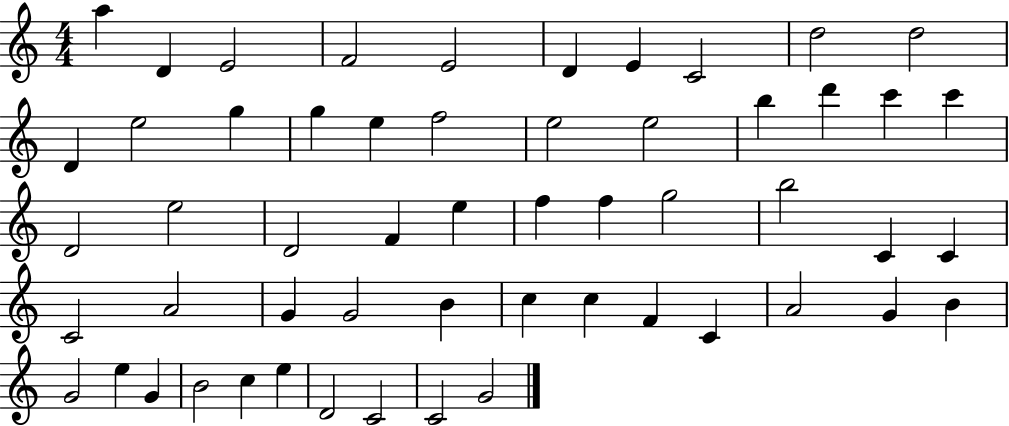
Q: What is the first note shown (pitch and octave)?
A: A5